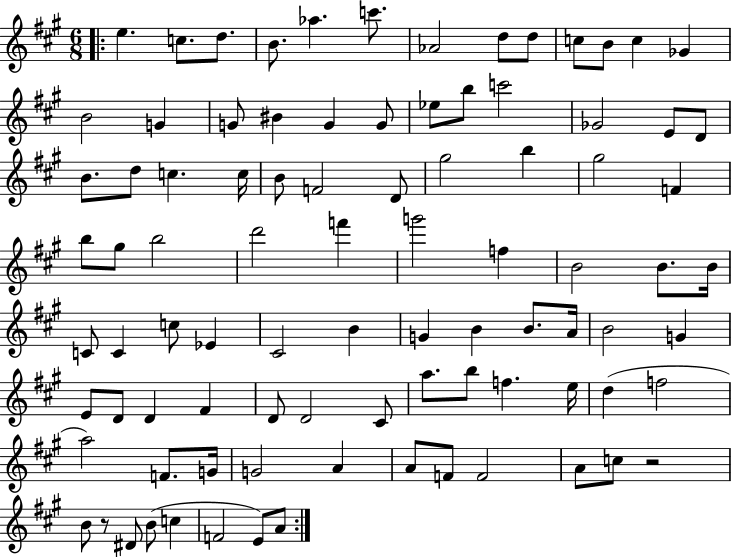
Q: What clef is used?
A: treble